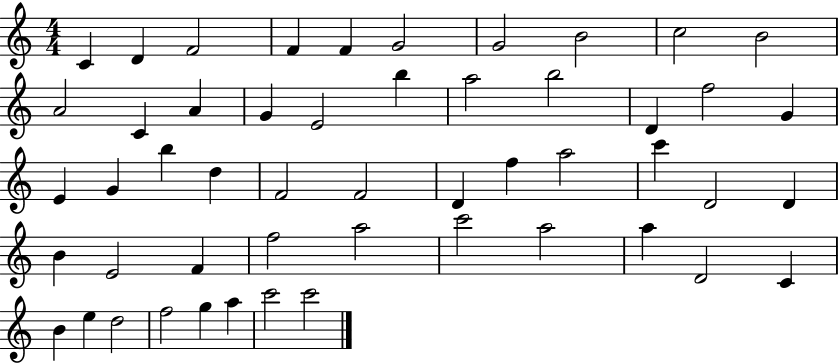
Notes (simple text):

C4/q D4/q F4/h F4/q F4/q G4/h G4/h B4/h C5/h B4/h A4/h C4/q A4/q G4/q E4/h B5/q A5/h B5/h D4/q F5/h G4/q E4/q G4/q B5/q D5/q F4/h F4/h D4/q F5/q A5/h C6/q D4/h D4/q B4/q E4/h F4/q F5/h A5/h C6/h A5/h A5/q D4/h C4/q B4/q E5/q D5/h F5/h G5/q A5/q C6/h C6/h